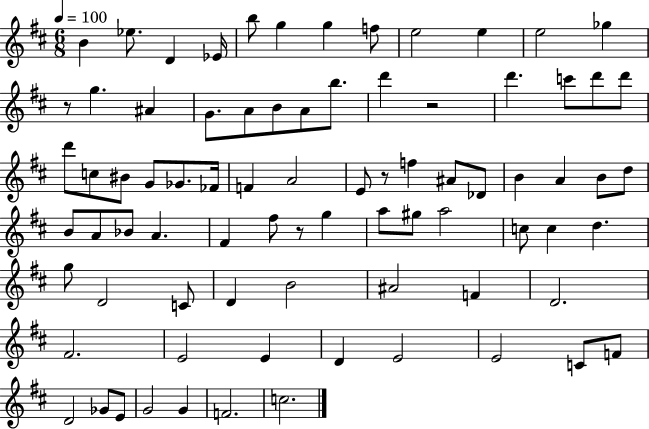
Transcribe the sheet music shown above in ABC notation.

X:1
T:
M:6/8
L:1/8
Q:1/4=100
K:D
B2 _e3/2 D2 _E/2 | b g2 g2 =f | e4 e2 | e4 _g2 |
z g3 ^A2 | G3/2 A B A b3/2 | d'2 z4 | d'3 =c' d' d' |
d' =c ^B G _G3/2 _F/2 | =F2 A4 | E z =f2 ^A _D | B2 A2 B d |
B A _B A3 | F2 f z g2 | a ^g a4 | =c =c2 d3 |
g D4 =C | D2 B4 | ^A4 =F2 | D6 |
F6 | E4 E2 | D2 E4 | E4 =C =F |
D4 _G E | G4 G2 | =F6 | =c6 |]